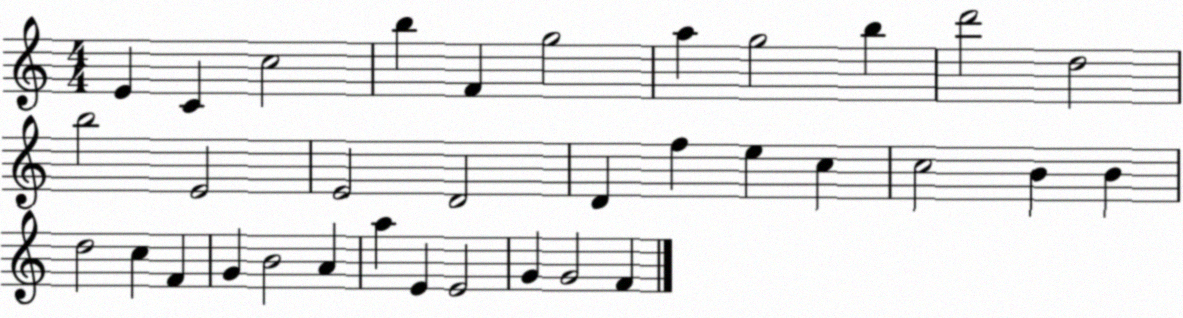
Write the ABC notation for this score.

X:1
T:
M:4/4
L:1/8
K:C
E2 C2 c4 | b2 F2 g4 | a2 g4 b2 | d'4 d4 |
b4 E4 | E4 D4 | D2 f2 e2 c2 | c4 B2 B2 |
d4 c2 F2 | G2 B4 A2 | a2 E2 E4 | G2 G4 F2 |]